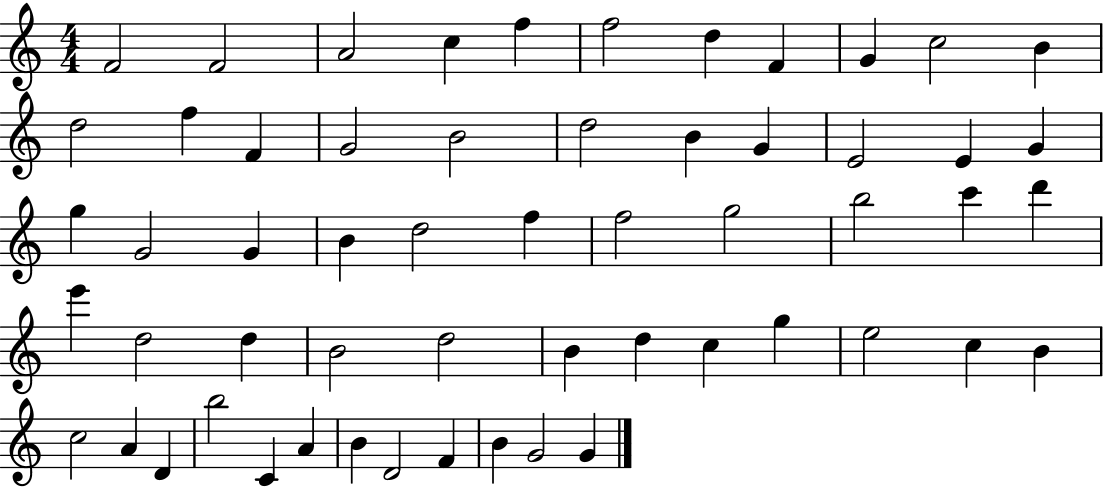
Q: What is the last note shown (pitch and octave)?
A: G4